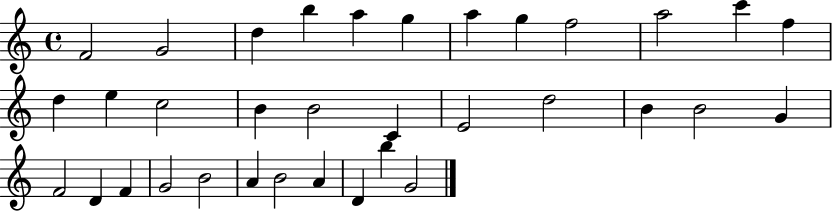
{
  \clef treble
  \time 4/4
  \defaultTimeSignature
  \key c \major
  f'2 g'2 | d''4 b''4 a''4 g''4 | a''4 g''4 f''2 | a''2 c'''4 f''4 | \break d''4 e''4 c''2 | b'4 b'2 c'4 | e'2 d''2 | b'4 b'2 g'4 | \break f'2 d'4 f'4 | g'2 b'2 | a'4 b'2 a'4 | d'4 b''4 g'2 | \break \bar "|."
}